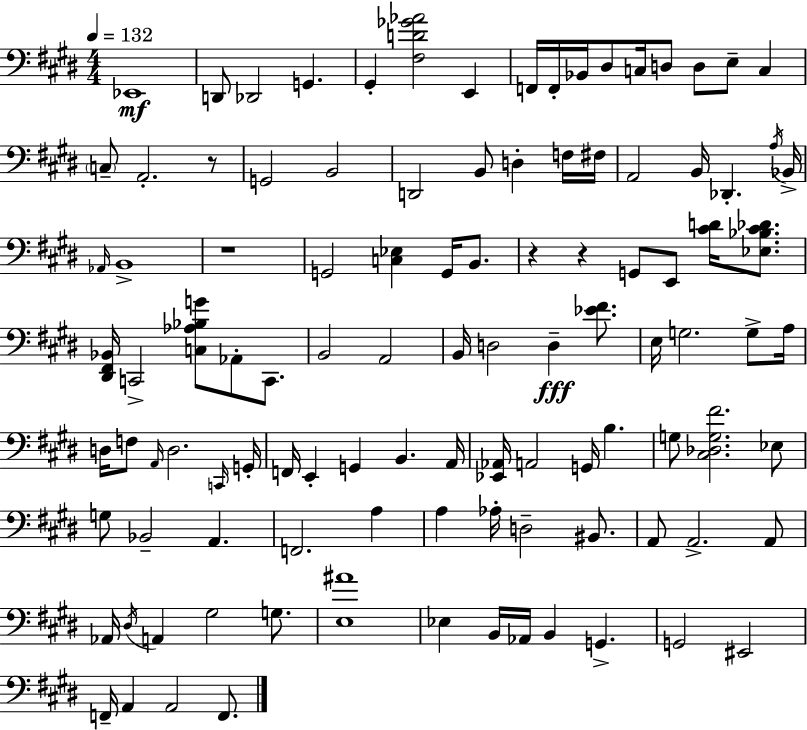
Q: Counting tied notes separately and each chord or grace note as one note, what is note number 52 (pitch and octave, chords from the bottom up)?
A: E3